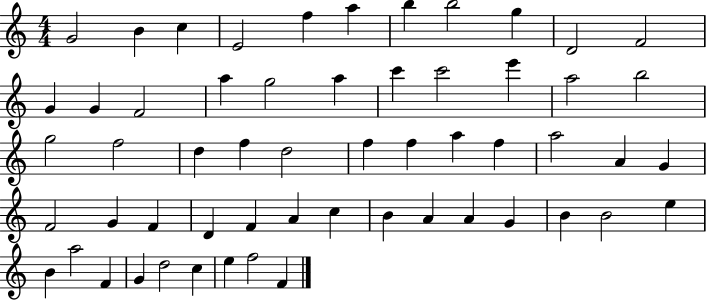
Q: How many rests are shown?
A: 0